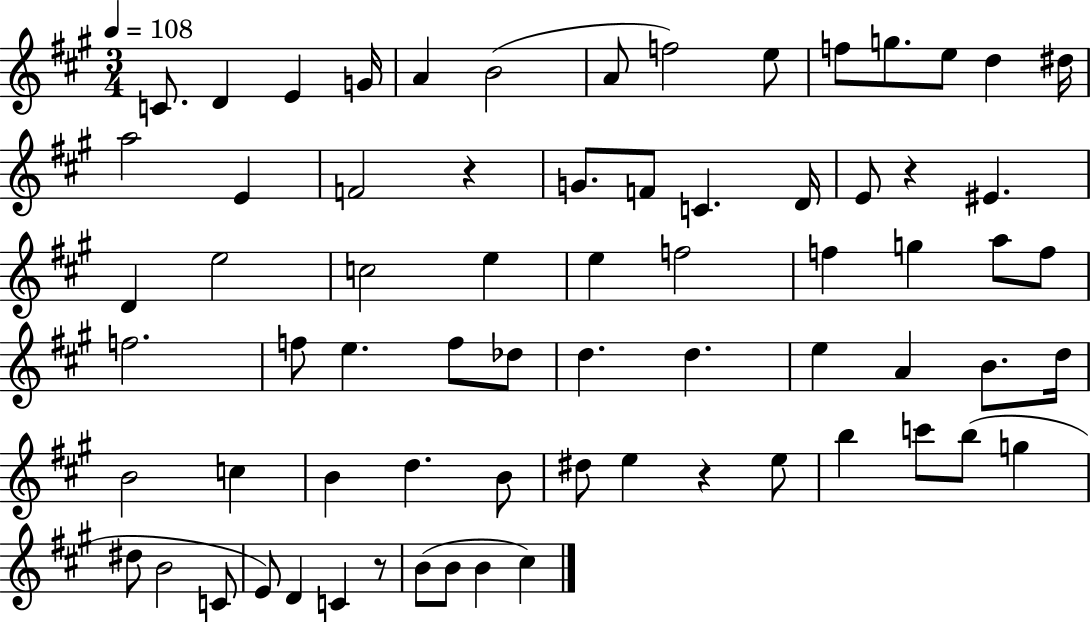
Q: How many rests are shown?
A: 4